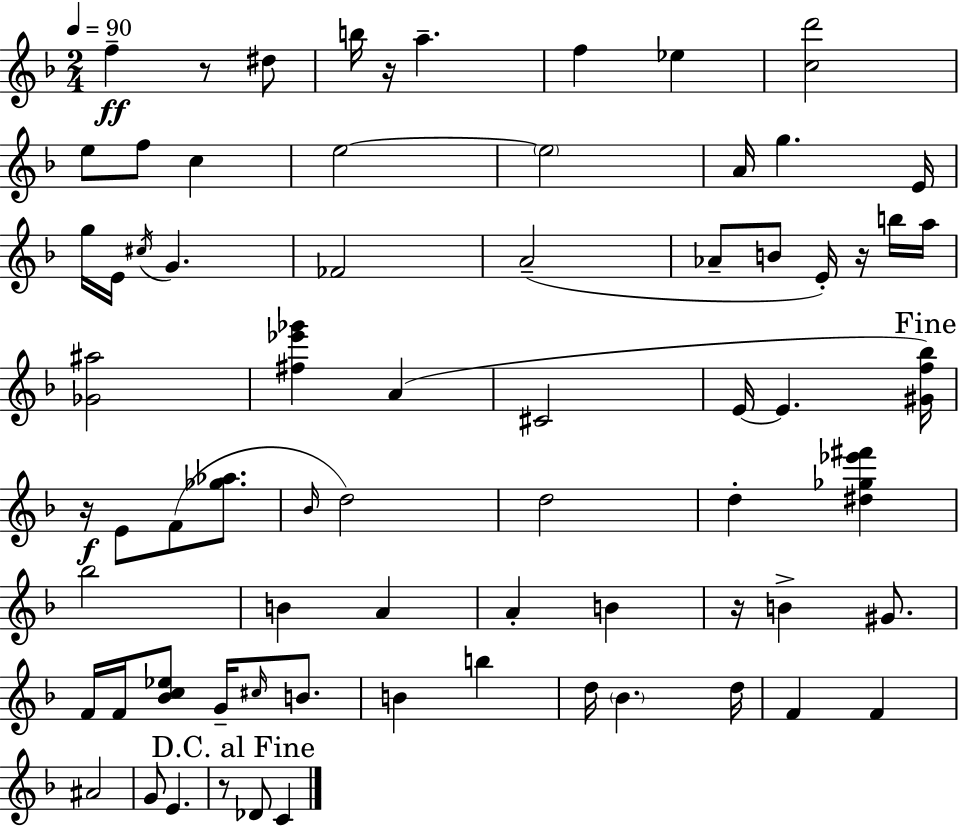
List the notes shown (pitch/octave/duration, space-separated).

F5/q R/e D#5/e B5/s R/s A5/q. F5/q Eb5/q [C5,D6]/h E5/e F5/e C5/q E5/h E5/h A4/s G5/q. E4/s G5/s E4/s {C#5/s} G4/q. Fb4/h A4/h Ab4/e B4/e E4/s R/s B5/s A5/s [Gb4,A#5]/h [F#5,Eb6,Gb6]/q A4/q C#4/h E4/s E4/q. [G#4,F5,Bb5]/s R/s E4/e F4/e [Gb5,Ab5]/e. {Bb4/s} D5/h D5/h D5/q [D#5,Gb5,Eb6,F#6]/q Bb5/h B4/q A4/q A4/q B4/q R/s B4/q G#4/e. F4/s F4/s [Bb4,C5,Eb5]/e G4/s {C#5/s} B4/e. B4/q B5/q D5/s Bb4/q. D5/s F4/q F4/q A#4/h G4/e E4/q. R/e Db4/e C4/q